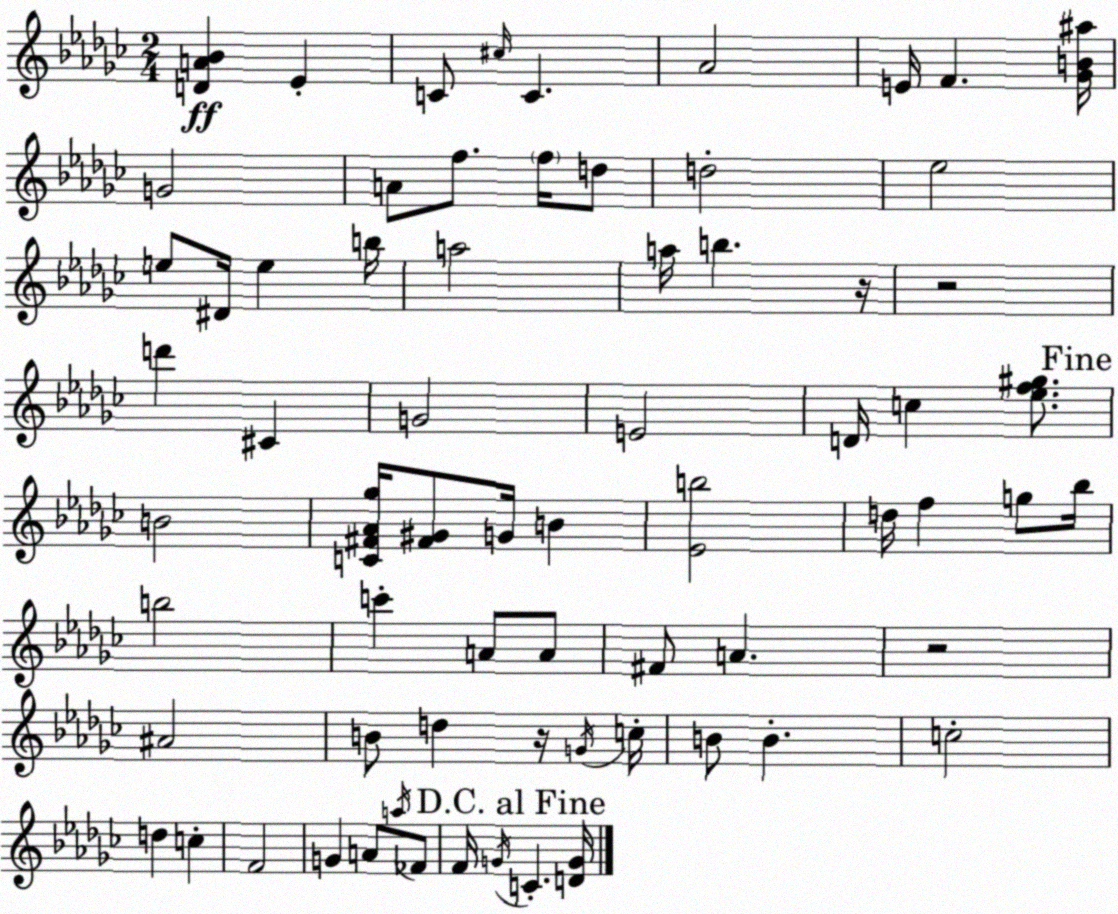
X:1
T:
M:2/4
L:1/8
K:Ebm
!ff![=D=AB]2 .E2 | =C {^c/2} =C3 | A4 | =E/2 F3 [G=B^a]/2 |
=G4 | =A f3/2 f/2 =d | .=d4 | e4 |
=e ^D/2 =e2 =b/2 | =a4 | =a/2 =b3 z/2 | z4 |
=d'2 ^C2 | =G4 | =E4 | =D/2 =c2 [ef^g]3/2 "^Fine"|
=B4 | [=C^FAg]/2 [^F^G] =G/2 =B2 | [E=b]4 | =d/2 f2 =g b/2 |
=b4 | .=c'2 =A =A | ^F =A3 | z4 |
^A4 | =B =d2 z/2 {/=G/2} .=c/2 | =B .=B3 | .=c4 |
=d2 .=c2 | F4 | =G2 =A {/=a/2} _F | F/2 {/=G/2} .=C3 [=D=G]/2 "^D.C. al Fine"|]